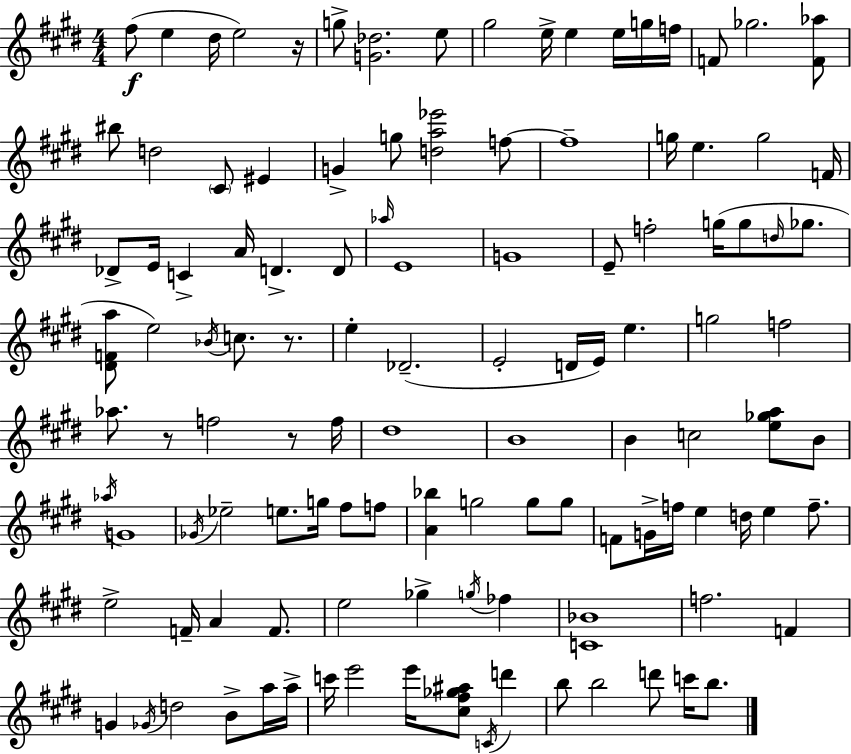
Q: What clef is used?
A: treble